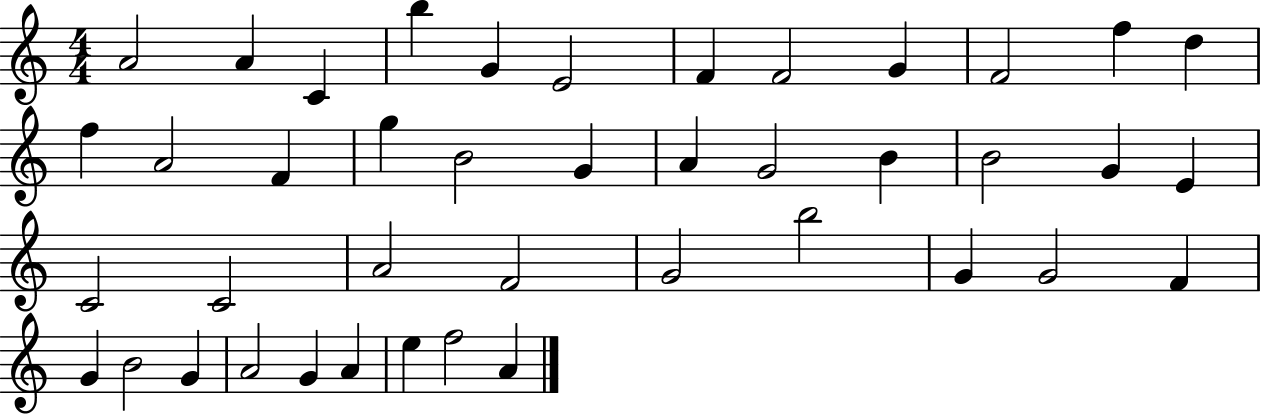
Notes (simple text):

A4/h A4/q C4/q B5/q G4/q E4/h F4/q F4/h G4/q F4/h F5/q D5/q F5/q A4/h F4/q G5/q B4/h G4/q A4/q G4/h B4/q B4/h G4/q E4/q C4/h C4/h A4/h F4/h G4/h B5/h G4/q G4/h F4/q G4/q B4/h G4/q A4/h G4/q A4/q E5/q F5/h A4/q